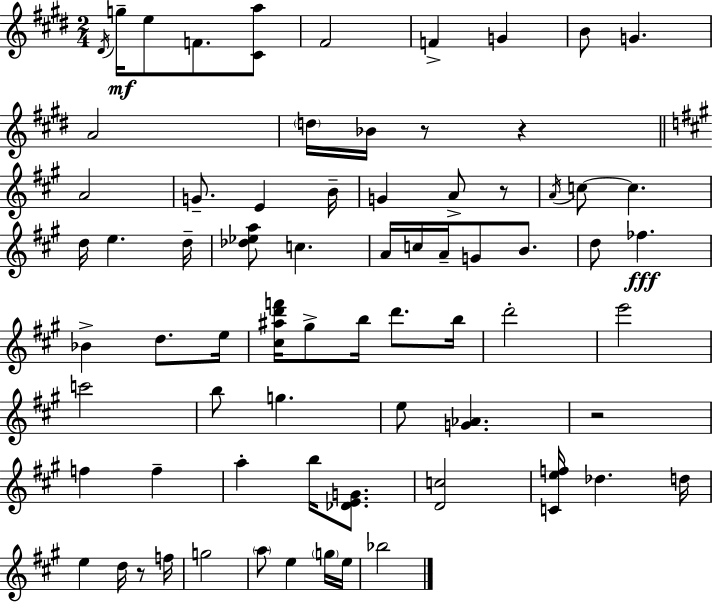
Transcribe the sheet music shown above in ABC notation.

X:1
T:
M:2/4
L:1/8
K:E
{/D/2} !mf!!tenuto!=g/2 e =F3/2 [Ca] | F4 | !accent!=F2 =G2 | B =G3 |
A4 | =d/2 _B/2 z z2 ||
K:A
A4 | !tenuto!=G3/2 E2 !tenuto!B/2 | =G2 !accent!A z | {/A/2} =c- =c3 |
d/2 e3 !tenuto!d/2 | [_d_ea] =c3 | A/2 =c/2 !tenuto!A/2 =G B3/2 | d !fff!_f3 |
!accent!_B2 d3/2 e/2 | [c^ad'=f']/2 !accent!g b/2 d'3/2 b/2 | .d'4 | e'4 |
=c'4 | b =g3 | e [=G_A]3 | z4 |
=f2 !tenuto!=f2 | .a2 b/2 [_DE=G]3/2 | [D=c]4 | [=Ce=f]/2 _d3 =d/2 |
e2 d/2 z =f/2 | =g4 | a e2 =g/2 e/2 | _b4 |]